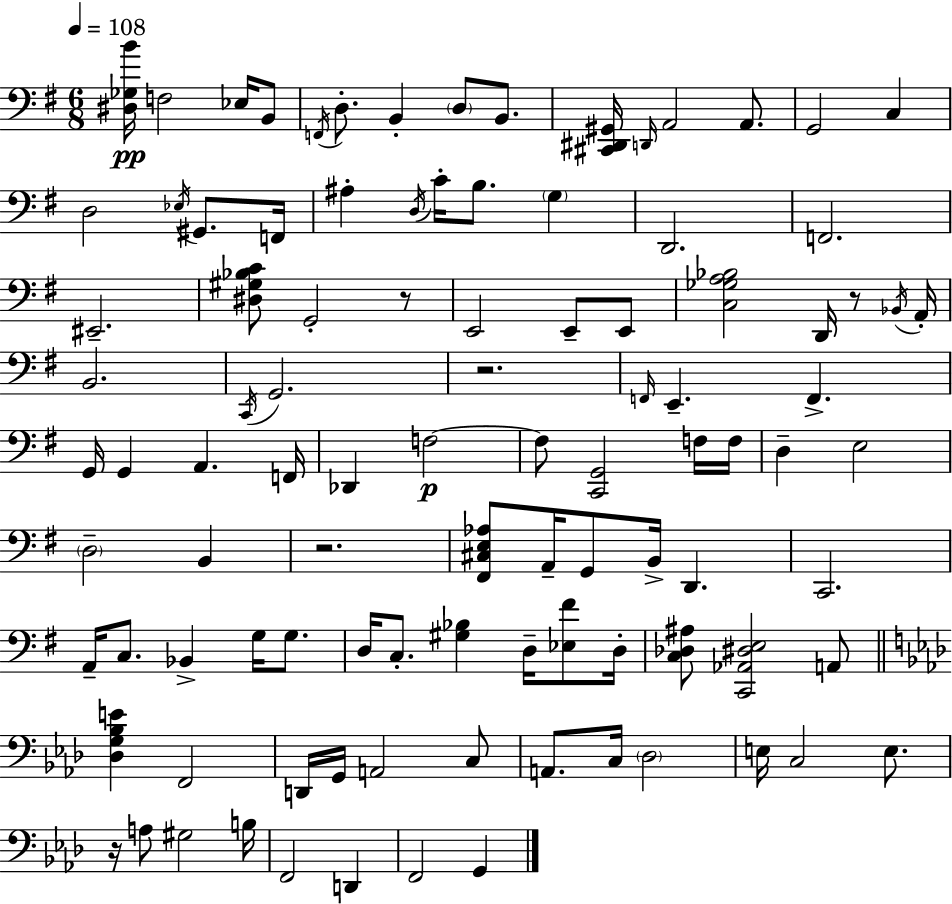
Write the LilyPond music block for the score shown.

{
  \clef bass
  \numericTimeSignature
  \time 6/8
  \key g \major
  \tempo 4 = 108
  <dis ges b'>16\pp f2 ees16 b,8 | \acciaccatura { f,16 } d8.-. b,4-. \parenthesize d8 b,8. | <cis, dis, gis,>16 \grace { d,16 } a,2 a,8. | g,2 c4 | \break d2 \acciaccatura { ees16 } gis,8. f,16 | ais4-. \acciaccatura { d16 } c'16-. b8. \parenthesize g4 | d,2. | f,2. | \break eis,2.-- | <dis gis bes c'>8 g,2-. r8 | e,2 e,8-- e,8 | <c ges a bes>2 d,16 r8 \acciaccatura { bes,16 } a,16-. | \break b,2. | \acciaccatura { c,16 } g,2. | r2. | \grace { f,16 } e,4.-- f,4.-> | \break g,16 g,4 a,4. f,16 | des,4 f2~\p | f8 <c, g,>2 f16 f16 | d4-- e2 | \break \parenthesize d2-- b,4 | r2. | <fis, cis e aes>8 a,16-- g,8 b,16-> d,4. | c,2. | \break a,16-- c8. bes,4-> g16 g8. | d16 c8.-. <gis bes>4 d16-- <ees fis'>8 d16-. | <c des ais>8 <c, aes, dis e>2 a,8 | \bar "||" \break \key f \minor <des g bes e'>4 f,2 | d,16 g,16 a,2 c8 | a,8. c16 \parenthesize des2 | e16 c2 e8. | \break r16 a8 gis2 b16 | f,2 d,4 | f,2 g,4 | \bar "|."
}